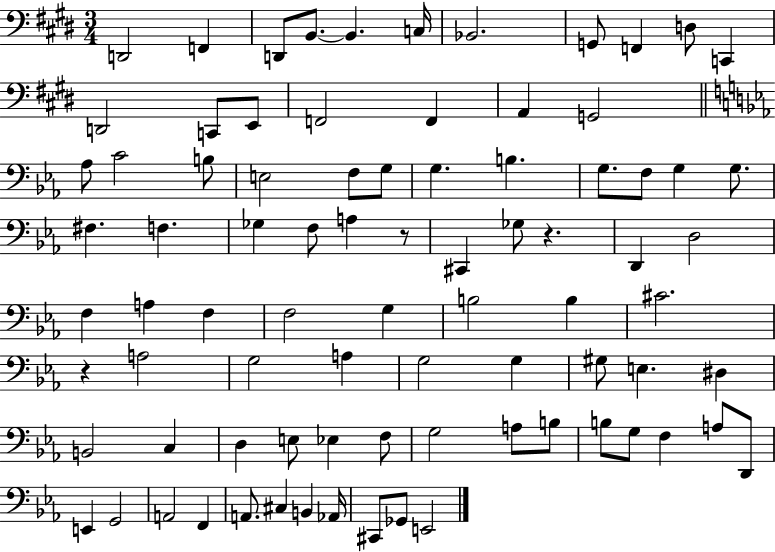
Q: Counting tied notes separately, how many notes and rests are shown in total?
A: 83